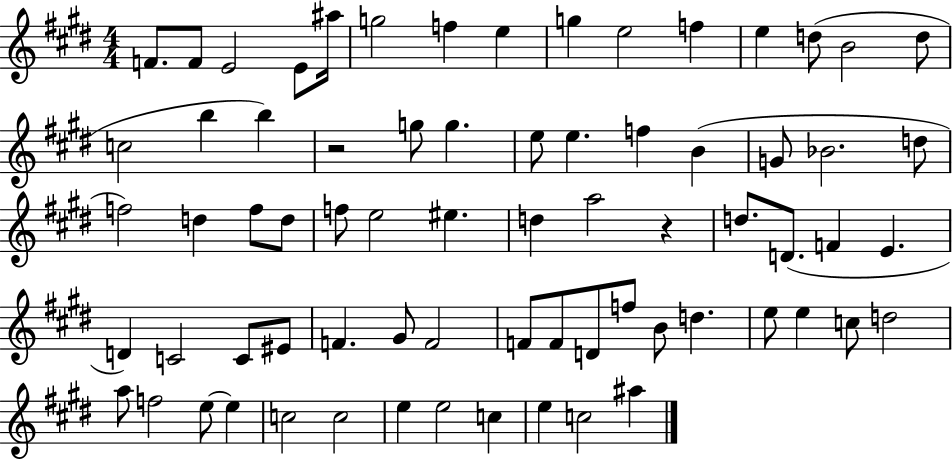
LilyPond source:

{
  \clef treble
  \numericTimeSignature
  \time 4/4
  \key e \major
  f'8. f'8 e'2 e'8 ais''16 | g''2 f''4 e''4 | g''4 e''2 f''4 | e''4 d''8( b'2 d''8 | \break c''2 b''4 b''4) | r2 g''8 g''4. | e''8 e''4. f''4 b'4( | g'8 bes'2. d''8 | \break f''2) d''4 f''8 d''8 | f''8 e''2 eis''4. | d''4 a''2 r4 | d''8. d'8.( f'4 e'4. | \break d'4) c'2 c'8 eis'8 | f'4. gis'8 f'2 | f'8 f'8 d'8 f''8 b'8 d''4. | e''8 e''4 c''8 d''2 | \break a''8 f''2 e''8~ e''4 | c''2 c''2 | e''4 e''2 c''4 | e''4 c''2 ais''4 | \break \bar "|."
}